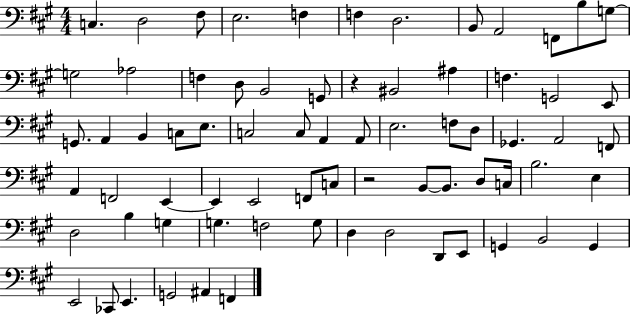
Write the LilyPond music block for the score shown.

{
  \clef bass
  \numericTimeSignature
  \time 4/4
  \key a \major
  c4. d2 fis8 | e2. f4 | f4 d2. | b,8 a,2 f,8 b8 g8~ | \break g2 aes2 | f4 d8 b,2 g,8 | r4 bis,2 ais4 | f4. g,2 e,8 | \break g,8. a,4 b,4 c8 e8. | c2 c8 a,4 a,8 | e2. f8 d8 | ges,4. a,2 f,8 | \break a,4 f,2 e,4~ | e,4 e,2 f,8 c8 | r2 b,8~ b,8. d8 c16 | b2. e4 | \break d2 b4 g4 | g4. f2 g8 | d4 d2 d,8 e,8 | g,4 b,2 g,4 | \break e,2 ces,8 e,4. | g,2 ais,4 f,4 | \bar "|."
}